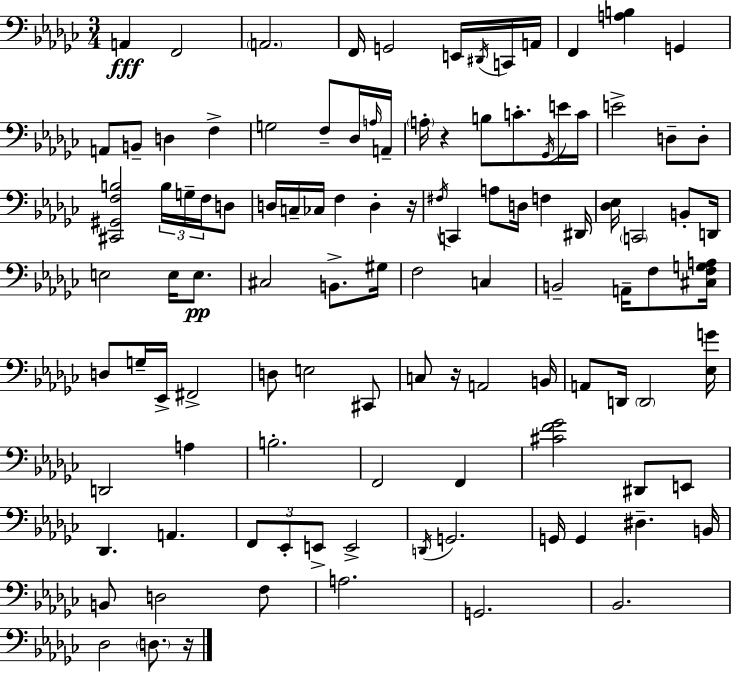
A2/q F2/h A2/h. F2/s G2/h E2/s {D#2/s} C2/s A2/s F2/q [A3,B3]/q G2/q A2/e B2/e D3/q F3/q G3/h F3/e Db3/s {A3/s} A2/s A3/s R/q B3/e C4/e. {Gb2/s} E4/s C4/s E4/h D3/e D3/e [C#2,G#2,F3,B3]/h 3(B3/s G3/s F3/s) D3/e D3/s C3/s Cb3/s F3/q D3/q R/s {F#3/s} C2/q A3/e D3/s F3/q D#2/s [Db3,Eb3]/s C2/h B2/e D2/s E3/h E3/s E3/e. C#3/h B2/e. G#3/s F3/h C3/q B2/h A2/s F3/e [C#3,F3,G3,A3]/s D3/e G3/s Eb2/s F#2/h D3/e E3/h C#2/e C3/e R/s A2/h B2/s A2/e D2/s D2/h [Eb3,G4]/s D2/h A3/q B3/h. F2/h F2/q [C#4,F4,Gb4]/h D#2/e E2/e Db2/q. A2/q. 3(F2/e Eb2/e E2/e) E2/h {D2/s} G2/h. G2/s G2/q D#3/q. B2/s B2/e D3/h F3/e A3/h. G2/h. Bb2/h. Db3/h D3/e. R/s